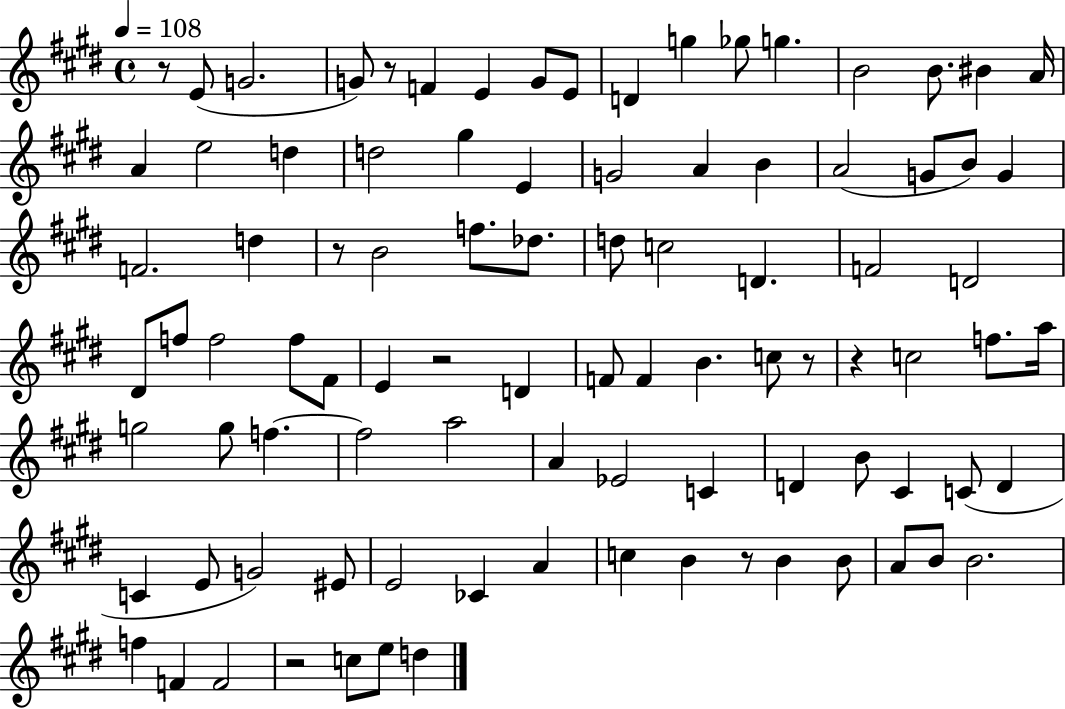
{
  \clef treble
  \time 4/4
  \defaultTimeSignature
  \key e \major
  \tempo 4 = 108
  r8 e'8( g'2. | g'8) r8 f'4 e'4 g'8 e'8 | d'4 g''4 ges''8 g''4. | b'2 b'8. bis'4 a'16 | \break a'4 e''2 d''4 | d''2 gis''4 e'4 | g'2 a'4 b'4 | a'2( g'8 b'8) g'4 | \break f'2. d''4 | r8 b'2 f''8. des''8. | d''8 c''2 d'4. | f'2 d'2 | \break dis'8 f''8 f''2 f''8 fis'8 | e'4 r2 d'4 | f'8 f'4 b'4. c''8 r8 | r4 c''2 f''8. a''16 | \break g''2 g''8 f''4.~ | f''2 a''2 | a'4 ees'2 c'4 | d'4 b'8 cis'4 c'8( d'4 | \break c'4 e'8 g'2) eis'8 | e'2 ces'4 a'4 | c''4 b'4 r8 b'4 b'8 | a'8 b'8 b'2. | \break f''4 f'4 f'2 | r2 c''8 e''8 d''4 | \bar "|."
}